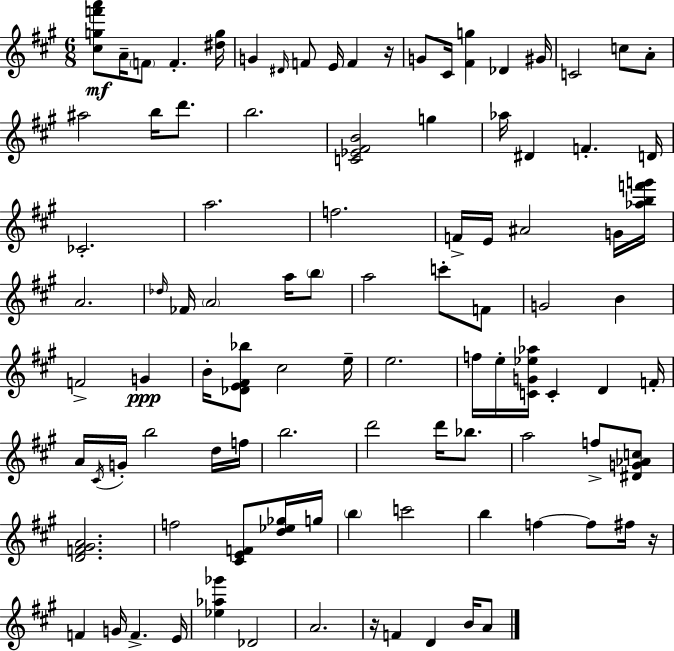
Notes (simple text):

[C#5,G5,F6,A6]/e A4/s F4/e F4/q. [D#5,G5]/s G4/q {D#4/s} F4/e E4/s F4/q R/s G4/e C#4/s [F#4,G5]/q Db4/q G#4/s C4/h C5/e A4/e A#5/h B5/s D6/e. B5/h. [C4,Eb4,F#4,B4]/h G5/q Ab5/s D#4/q F4/q. D4/s Cb4/h. A5/h. F5/h. F4/s E4/s A#4/h G4/s [Ab5,B5,F6,G6]/s A4/h. {Db5/s} Fb4/s A4/h A5/s B5/e A5/h C6/e F4/e G4/h B4/q F4/h G4/q B4/s [Db4,E4,F#4,Bb5]/e C#5/h E5/s E5/h. F5/s E5/s [C4,G4,Eb5,Ab5]/s C4/q D4/q F4/s A4/s {C#4/s} G4/s B5/h D5/s F5/s B5/h. D6/h D6/s Bb5/e. A5/h F5/e [D#4,G4,Ab4,C5]/e [D4,F4,G#4,A4]/h. F5/h [C#4,E4,F4]/e [D5,Eb5,Gb5]/s G5/s B5/q C6/h B5/q F5/q F5/e F#5/s R/s F4/q G4/s F4/q. E4/s [Eb5,Ab5,Gb6]/q Db4/h A4/h. R/s F4/q D4/q B4/s A4/e